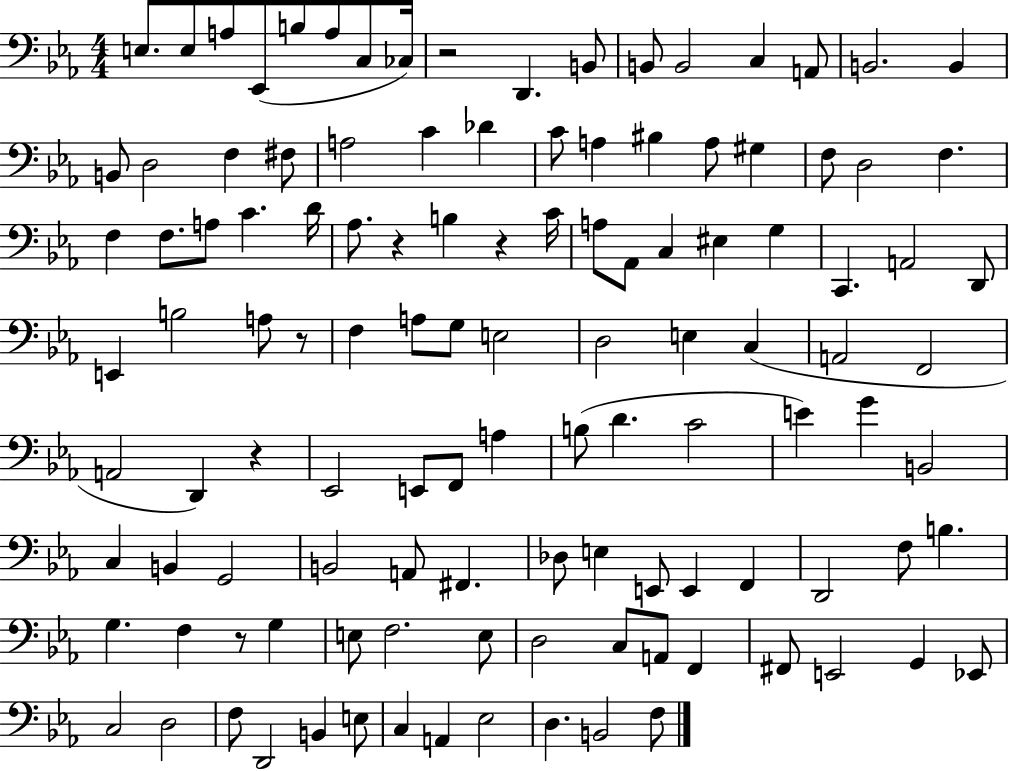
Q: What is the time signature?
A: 4/4